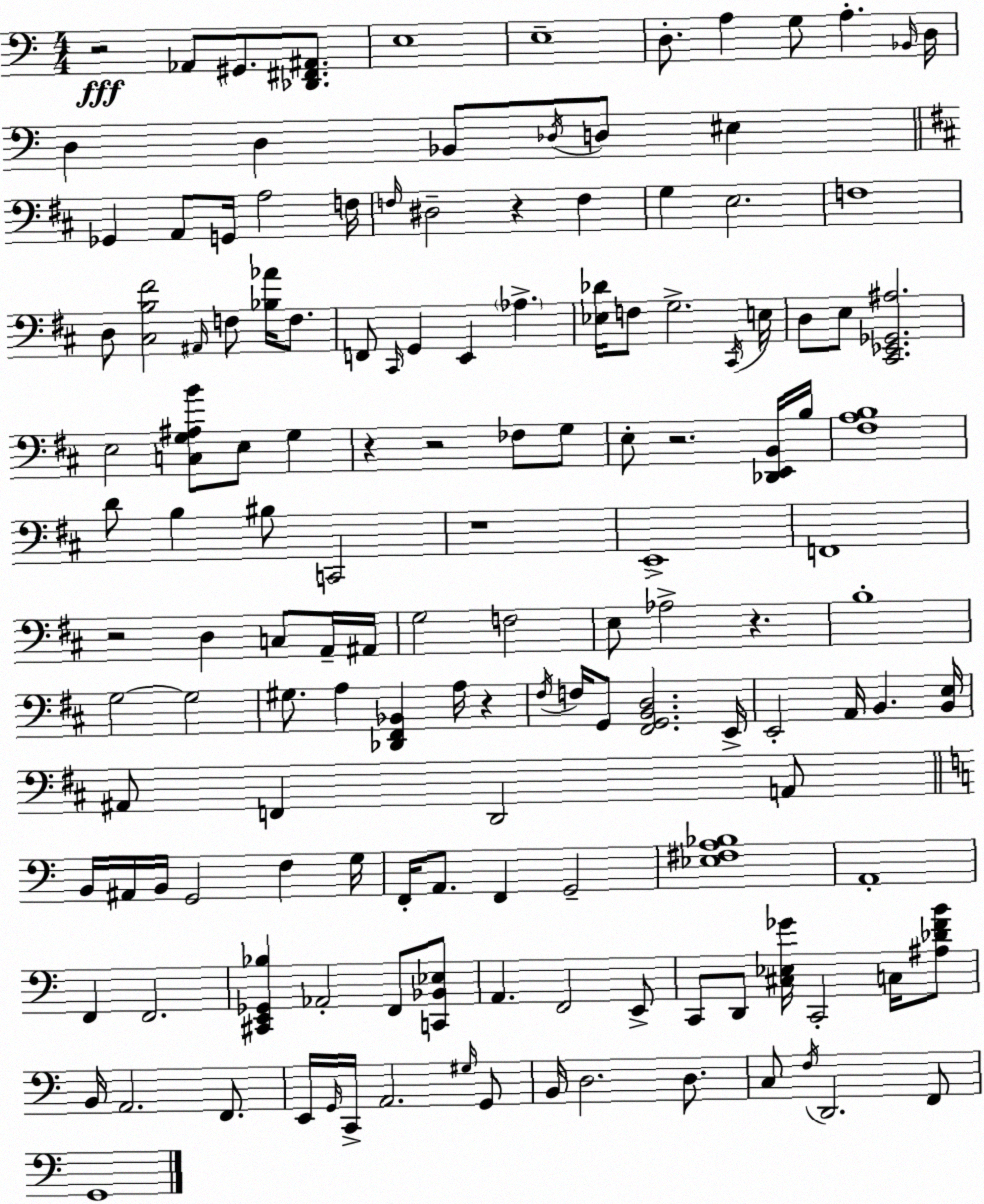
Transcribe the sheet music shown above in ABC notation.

X:1
T:
M:4/4
L:1/8
K:C clef=bass
!fff!z4 _A,, ^G,,3/2 [_D,,^F,,^A,,]3/2 | E,8 | !tenuto!E,8 | .D,3/2 A,2 G, .A,3 {_B,,/2} D,/2 |
D,2 D,2 _B,, {/_D,/2} =D, ^E,2 ||
K:D clef=bass
_G,,2 A,, =G,,/2 A,4 =F,/2 | {=F,/2} !tenuto!^D,4 z2 =F,2 | G,2 E,6 | =F,8 |
D, [C,B,F]4 {^A,,/2} =F, [_B,_A]/2 =F,3/2 | =F,, {C,,/2} G,,2 E,,2 !accent!_A,3 | [_E,_D]/2 =F, !accent!G,6 {/C,,/2} =E,/2 | D, E, [C,,_E,,_G,,^A,]6 |
E,4 [=C,G,^A,B] E, G,2 | z2 z4 _F, G, | .E, z6 [_D,,E,,B,,]/2 B,/2 | [F,A,B,]8 |
D B,2 ^B, =C,,4 | z8 | !accent!E,,8 | =F,,8 |
z4 D,2 =C, !tenuto!A,,/2 ^A,,/2 | G,4 =F,4 | E, !accent!_A,4 z3 | .B,8 |
G,4- G,4 | ^G,3/2 A,2 [_D,,F,,_B,,]2 A,/2 z2 | {/F,/2} =F,/2 G,, [^F,,G,,B,,D,]6 !accent!E,,/2 | .E,,4 A,,/2 B,,3 [B,,E,]/2 |
^A,, =F,,2 D,,4 =A,, ||
K:Am clef=bass
B,,/2 ^A,,/2 B,,/2 G,,4 F,2 G,/2 | .F,,/2 A,,3/2 F,,2 !tenuto!G,,4 | [_E,^F,A,_B,]8 | .A,,8 |
F,,2 F,,6 | [^C,,E,,_G,,_B,]2 ._A,,4 F,, [=C,,_B,,_E,] | A,,3 F,,4 !accent!E,, | C,, D,, [^C,_E,_G]/2 .=C,,4 =C,/2 [^A,_DFB] |
B,,/2 A,,6 F,,3/2 | E,,/2 {G,,/2} !accent!C,,/2 A,,6 {^G,/2} =G,, | B,,/2 D,6 D,3/2 | C, {/F,/2} D,,6 F,, |
G,,8 |]